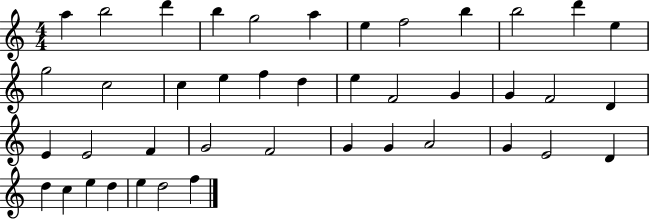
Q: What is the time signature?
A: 4/4